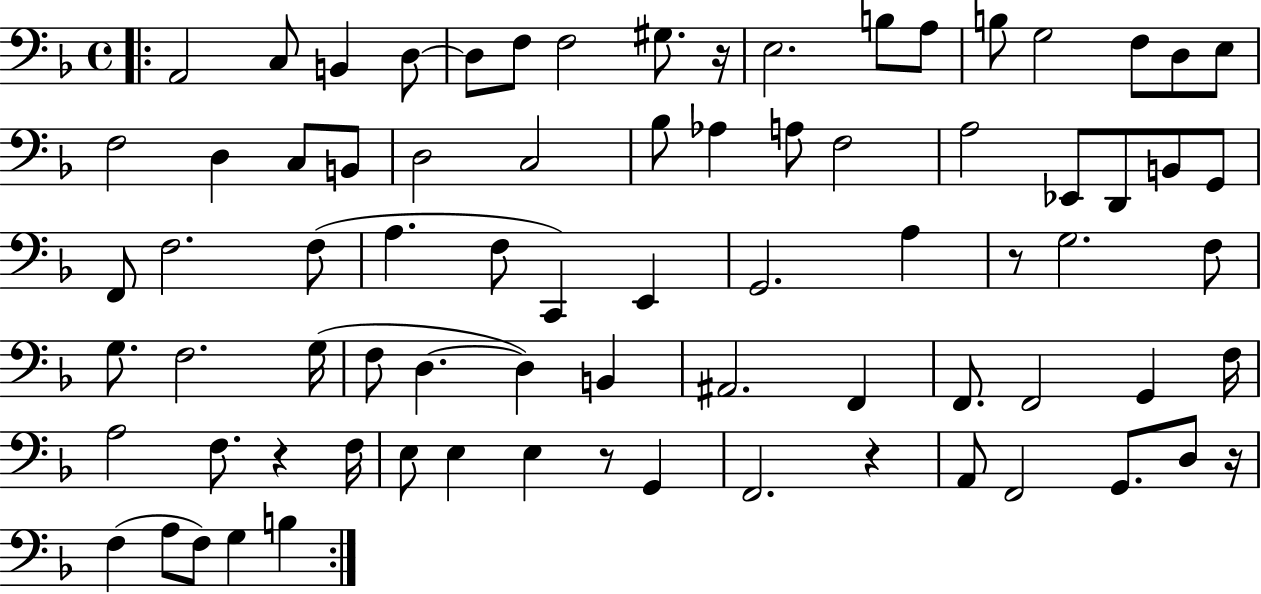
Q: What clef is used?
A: bass